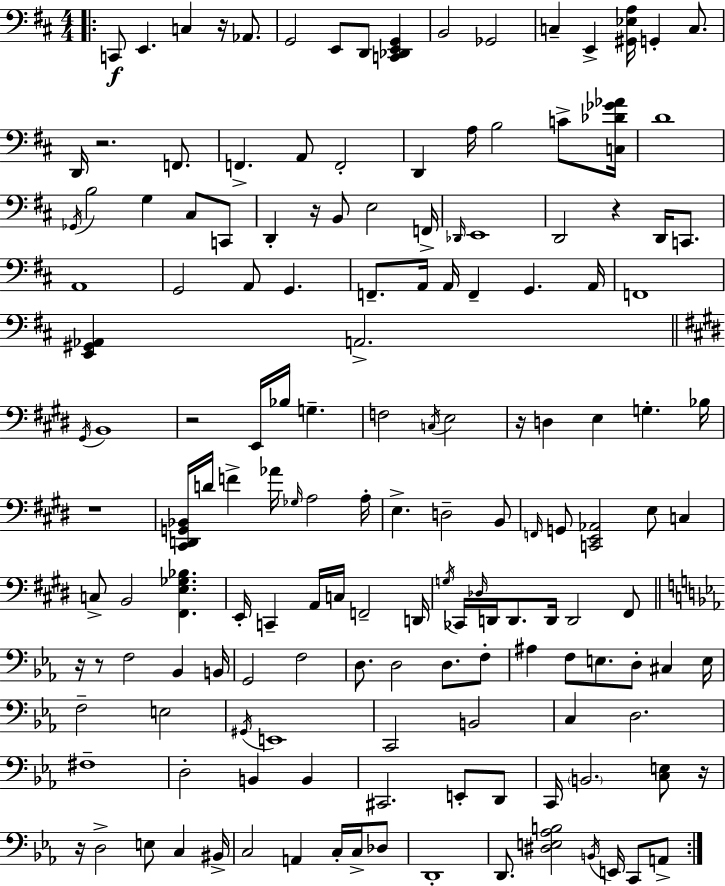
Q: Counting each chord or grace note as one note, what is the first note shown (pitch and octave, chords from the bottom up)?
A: C2